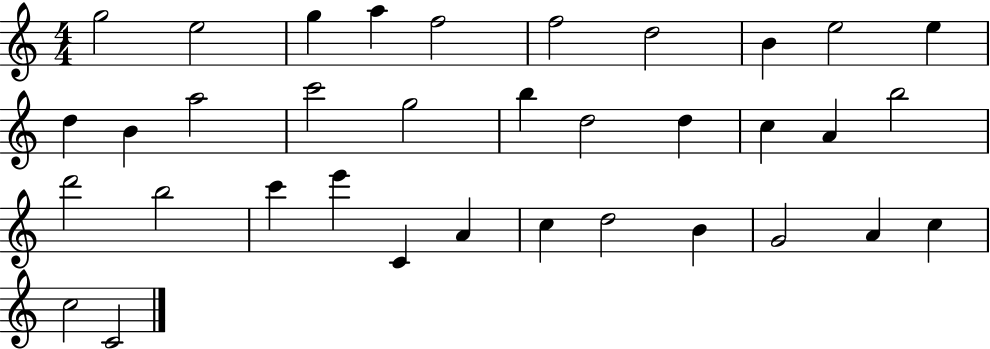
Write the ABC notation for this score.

X:1
T:
M:4/4
L:1/8
K:C
g4 e4 | g2 a2 f4 | f4 d4 | B2 e4 e2 |
d2 B2 a4 | c'4 g4 | b2 d4 d2 | c2 A2 b4 |
d'4 b4 | c'2 e'2 C2 A2 | c2 d4 B2 | G4 A2 c2 |
c4 C4 |]